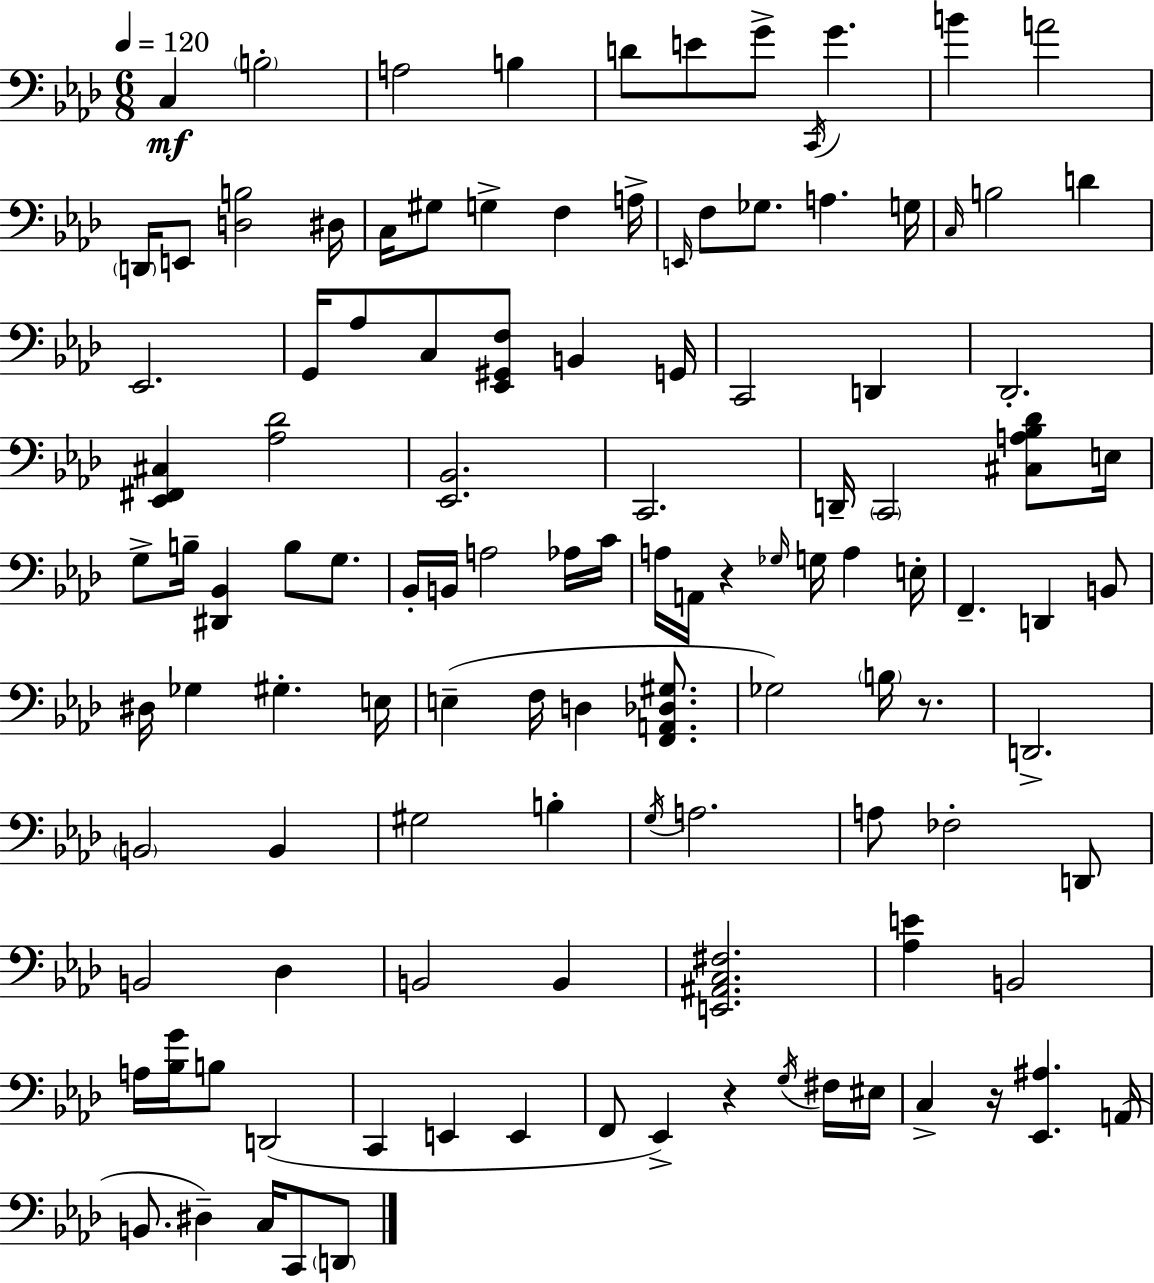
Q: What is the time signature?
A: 6/8